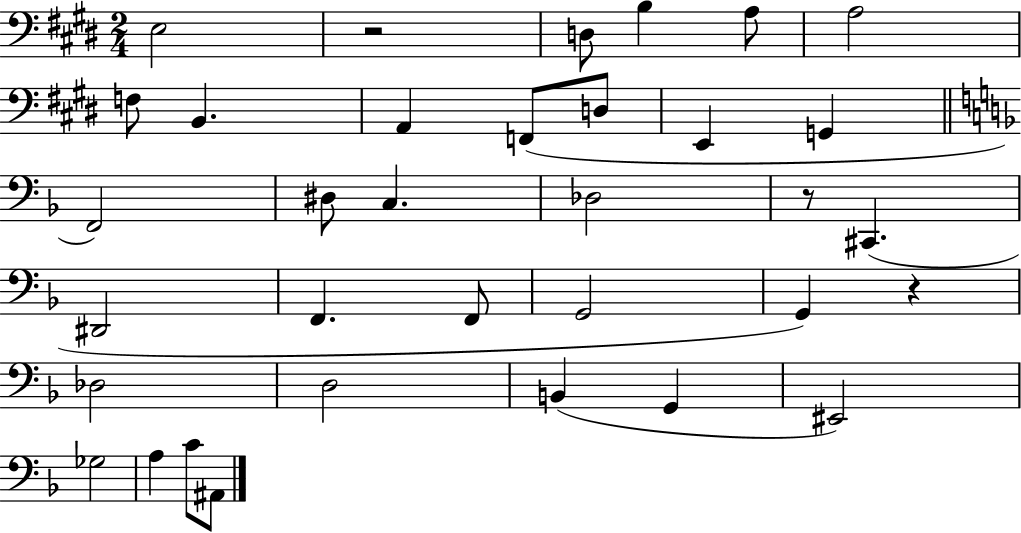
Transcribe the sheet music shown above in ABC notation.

X:1
T:
M:2/4
L:1/8
K:E clef=bass
E,4 | z4 | =D, B,2 A, | A,4 |
=F, B,,3 | A,,2 (=F,, =D, | E,,2 =G,,2 ||
K:F clef=bass
F,,4) | ^D, C,3 | _D,4 | z (^C,,3 |
^D,,4 | F,,3 F,, | G,,4 | G,,2) z2 |
_D,4 | D,4 | (=B,,2 G,,2 | ^E,,4) |
_G,4 | A,2 C ^A,, |]